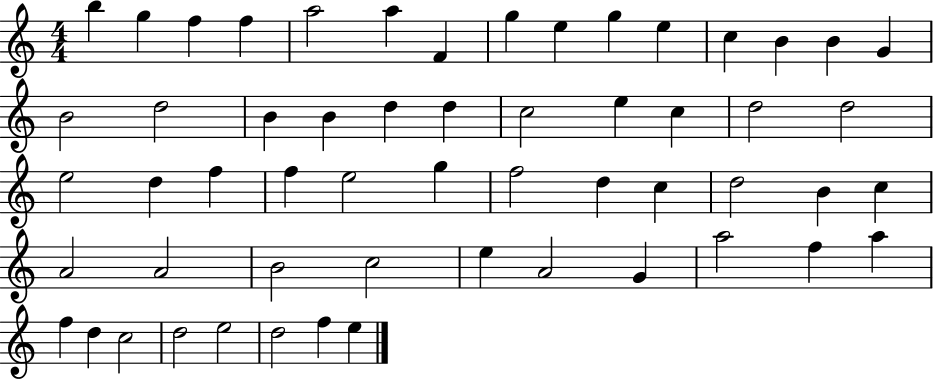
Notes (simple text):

B5/q G5/q F5/q F5/q A5/h A5/q F4/q G5/q E5/q G5/q E5/q C5/q B4/q B4/q G4/q B4/h D5/h B4/q B4/q D5/q D5/q C5/h E5/q C5/q D5/h D5/h E5/h D5/q F5/q F5/q E5/h G5/q F5/h D5/q C5/q D5/h B4/q C5/q A4/h A4/h B4/h C5/h E5/q A4/h G4/q A5/h F5/q A5/q F5/q D5/q C5/h D5/h E5/h D5/h F5/q E5/q